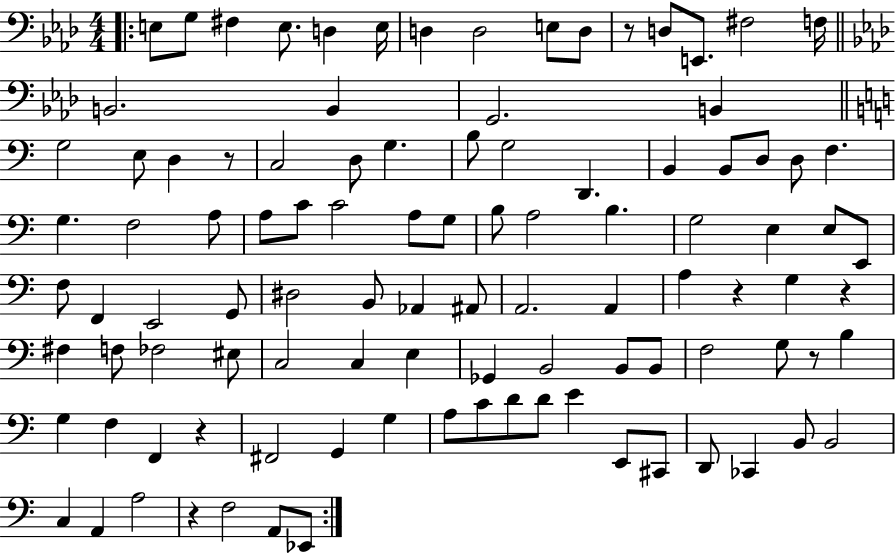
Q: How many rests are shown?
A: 7